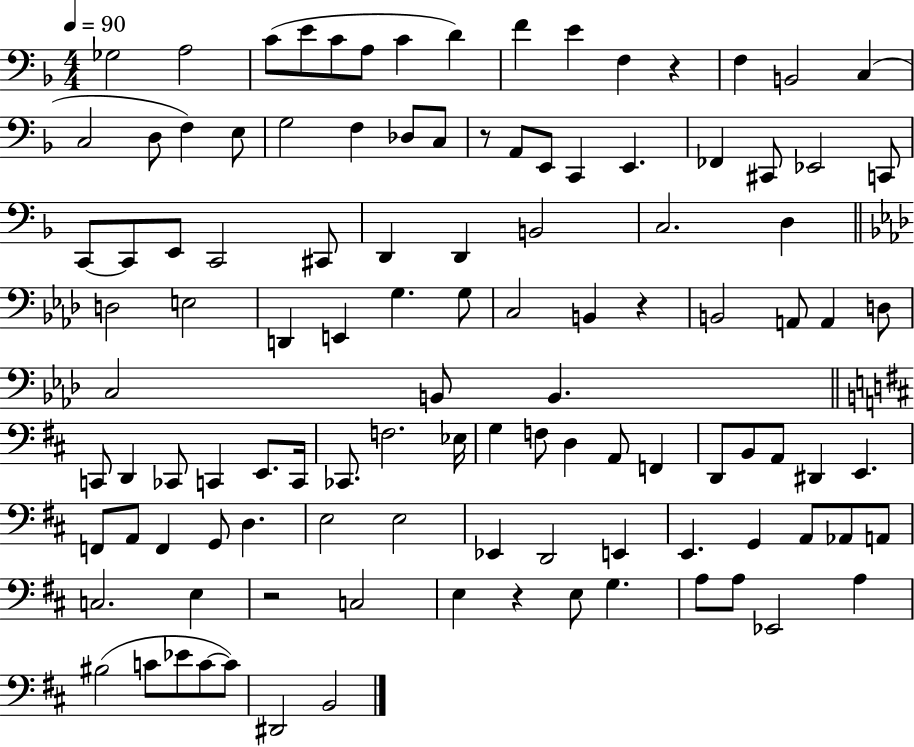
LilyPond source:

{
  \clef bass
  \numericTimeSignature
  \time 4/4
  \key f \major
  \tempo 4 = 90
  ges2 a2 | c'8( e'8 c'8 a8 c'4 d'4) | f'4 e'4 f4 r4 | f4 b,2 c4( | \break c2 d8 f4) e8 | g2 f4 des8 c8 | r8 a,8 e,8 c,4 e,4. | fes,4 cis,8 ees,2 c,8 | \break c,8~ c,8 e,8 c,2 cis,8 | d,4 d,4 b,2 | c2. d4 | \bar "||" \break \key aes \major d2 e2 | d,4 e,4 g4. g8 | c2 b,4 r4 | b,2 a,8 a,4 d8 | \break c2 b,8 b,4. | \bar "||" \break \key d \major c,8 d,4 ces,8 c,4 e,8. c,16 | ces,8. f2. ees16 | g4 f8 d4 a,8 f,4 | d,8 b,8 a,8 dis,4 e,4. | \break f,8 a,8 f,4 g,8 d4. | e2 e2 | ees,4 d,2 e,4 | e,4. g,4 a,8 aes,8 a,8 | \break c2. e4 | r2 c2 | e4 r4 e8 g4. | a8 a8 ees,2 a4 | \break bis2( c'8 ees'8 c'8~ c'8) | dis,2 b,2 | \bar "|."
}